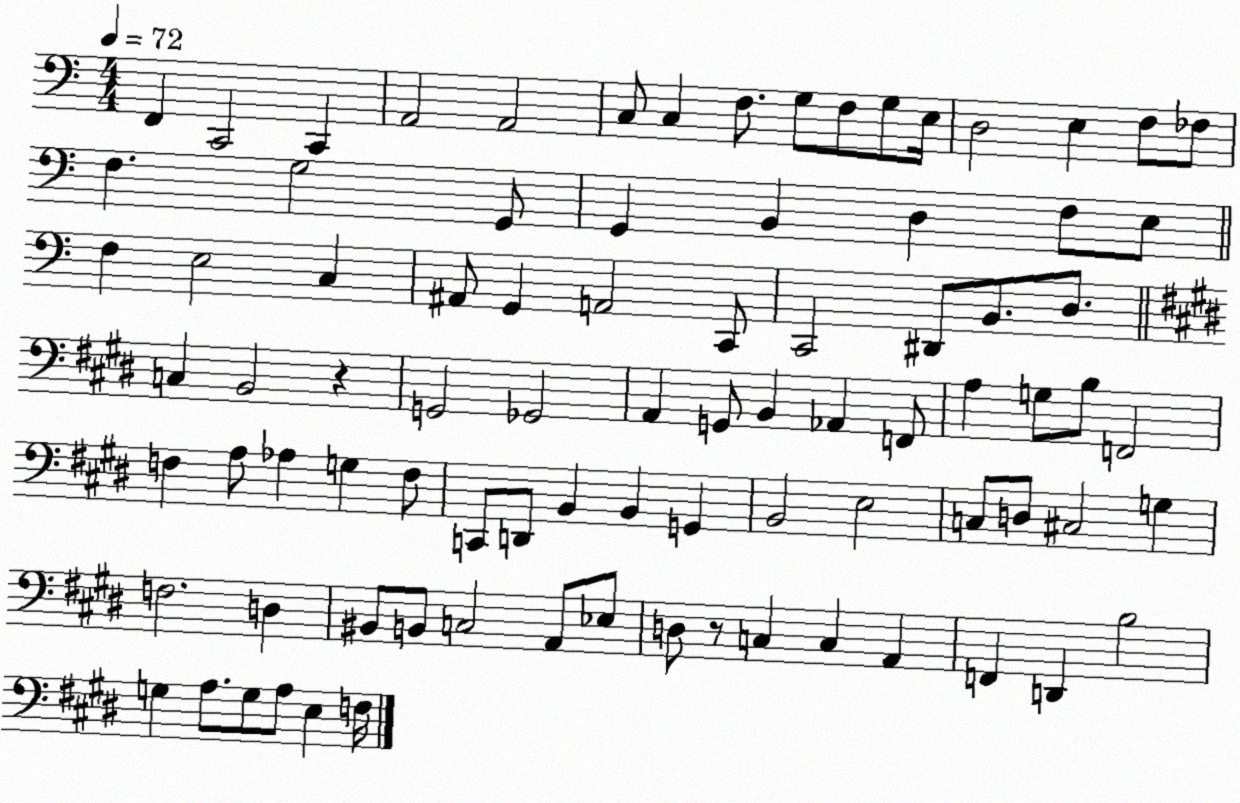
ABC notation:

X:1
T:
M:4/4
L:1/8
Q:1/4=72
K:C clef=bass
F,,2 C,,4 C,,2 | A,,4 A,,4 | C, C,2 F,3/2 G, F, G, E,/2 | D,4 E,2 F, _F, |
F,3 G,4 G,, | G,,2 B,,2 D,2 F, E, ||
K:C clef=bass
F,2 E,4 C,2 | ^A,, G,,2 =A,,4 C,, | C,,4 ^D,, B,,3/2 =D,3/2 ||
K:E clef=bass
=C,2 B,,4 z2 | =G,,4 _G,,4 | A,,2 =G,, B,,2 _A,,2 =F,, | A,2 =G, B, =F,,4 |
=F,2 A, _A,2 =G,2 =F, | =C,, =D,, B,,2 B,,2 =G,,2 | B,,4 E,4 | =C, =D, ^C,4 =G,2 |
=F,6 =D,2 | ^B,, =B,, =C,4 A,, _E, | =D, z =C,2 =C,2 A,,2 | =F,,2 =D,,2 B,4 |
=G,2 A,3/2 =G, A, E,2 =F,/2 |]